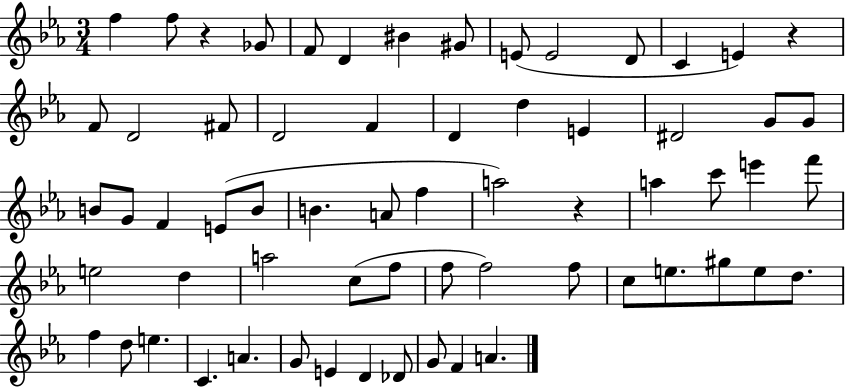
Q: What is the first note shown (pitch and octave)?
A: F5